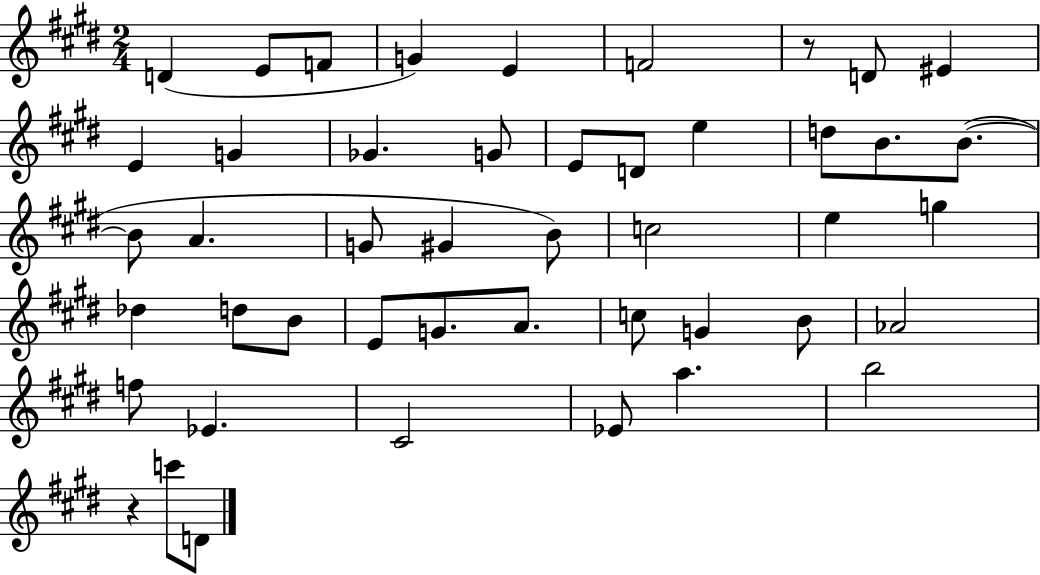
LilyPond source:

{
  \clef treble
  \numericTimeSignature
  \time 2/4
  \key e \major
  d'4( e'8 f'8 | g'4) e'4 | f'2 | r8 d'8 eis'4 | \break e'4 g'4 | ges'4. g'8 | e'8 d'8 e''4 | d''8 b'8. b'8.~( | \break b'8 a'4. | g'8 gis'4 b'8) | c''2 | e''4 g''4 | \break des''4 d''8 b'8 | e'8 g'8. a'8. | c''8 g'4 b'8 | aes'2 | \break f''8 ees'4. | cis'2 | ees'8 a''4. | b''2 | \break r4 c'''8 d'8 | \bar "|."
}